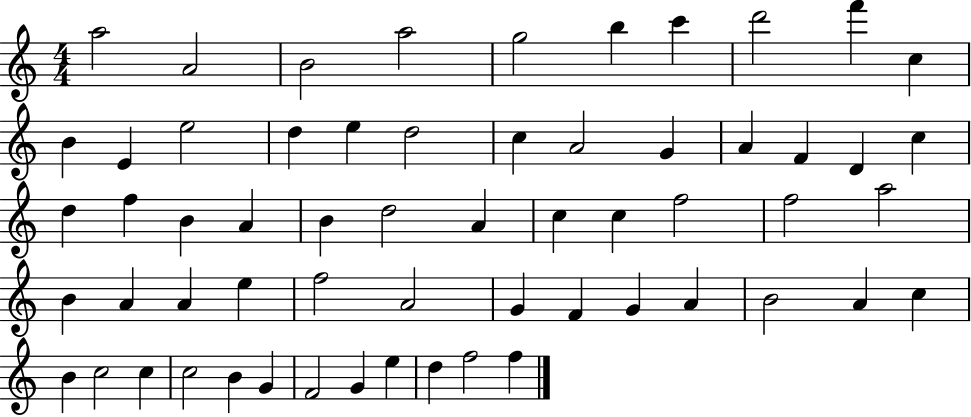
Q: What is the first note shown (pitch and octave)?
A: A5